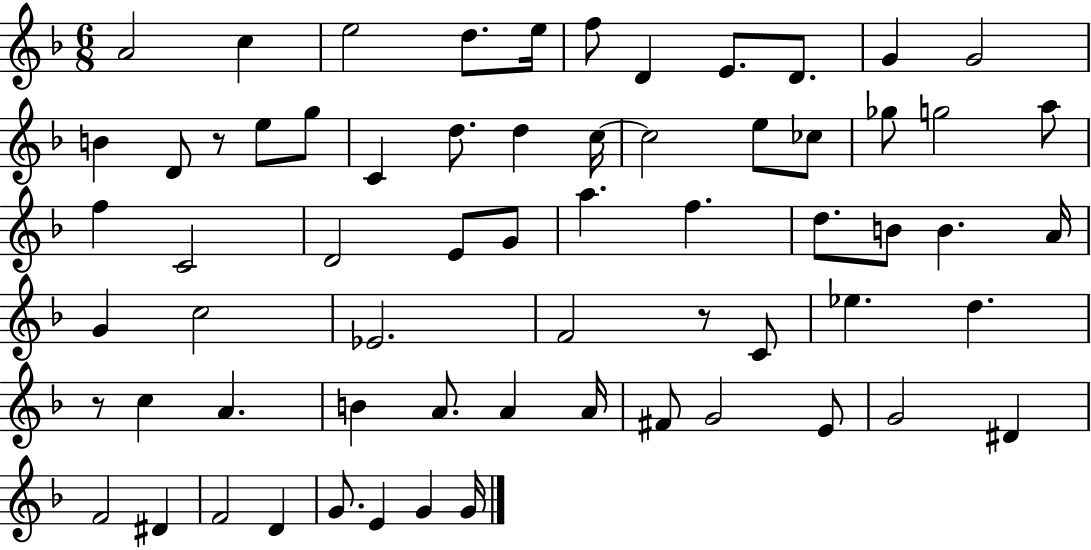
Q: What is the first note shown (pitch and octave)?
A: A4